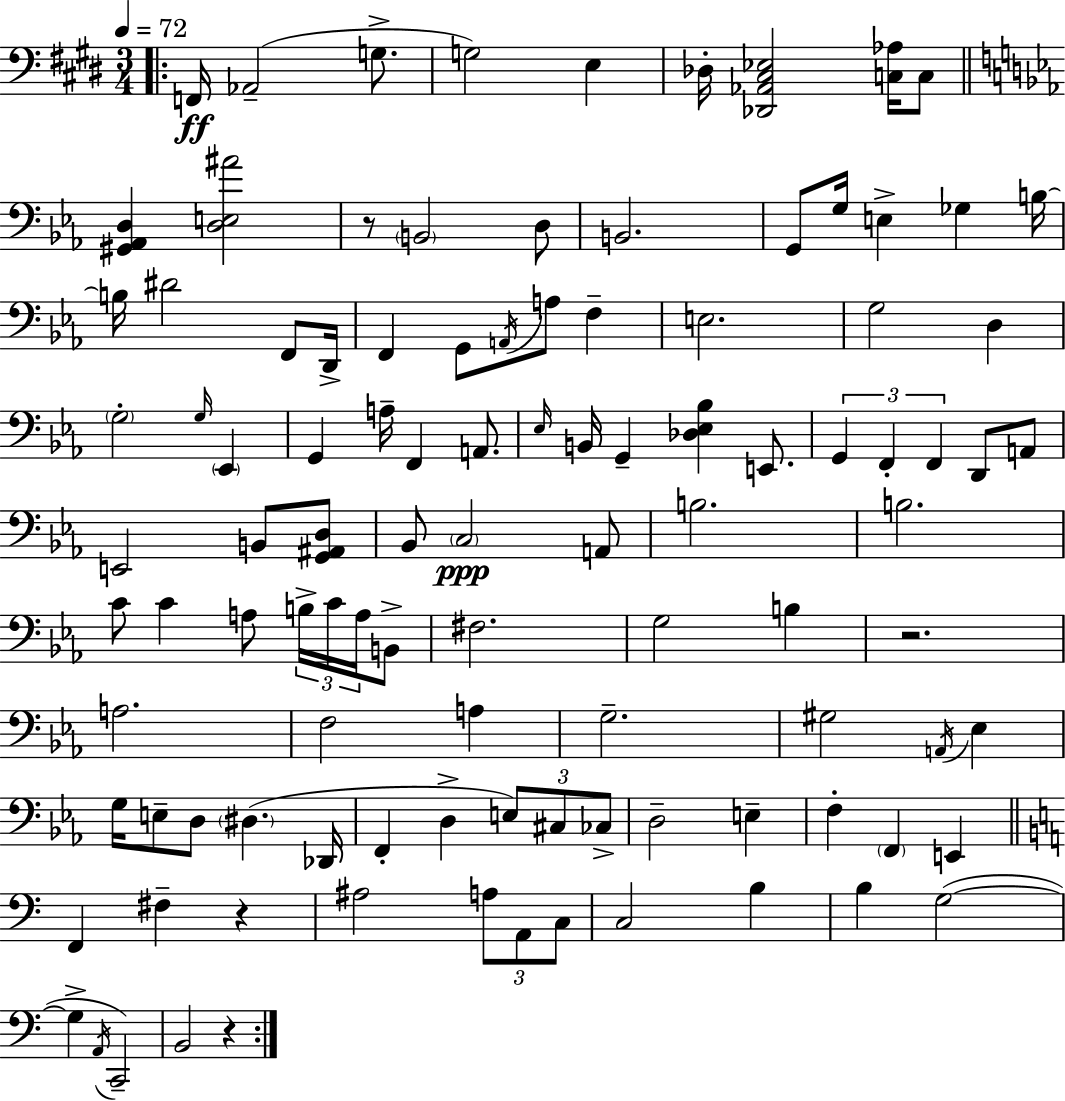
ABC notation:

X:1
T:
M:3/4
L:1/8
Q:1/4=72
K:E clef=bass
|: !ff!=F,,/2 (!tenuto!_A,,4 !accent!=G,3/2 | =G,4) E,2 | ._D,/2 [_D,,_A,,C,_E,]4 [=C,_A,]/2 =C, ||
K:Cm clef=bass
[^G,,A,,D,]2 [D,=E,^A]4 | z =B,,4 D, | =B,,6 | G,, G,/2 !accent!=E,2 _G,2 =B,/2- |
=B,/2 ^D4 F,, !accent!=D,,/2 | F,,2 G,, {/=A,,/2} =A, !tenuto!F,2 | =E,6 | G,4 D,2 |
.G,4 {G,/2} E,,2 | G,,2 !tenuto!=A,/2 F,,2 =A,,3/2 | {E,/2} =B,,/2 !tenuto!G,,2 [_D,E,_B,]2 =E,,3/2 | (3G,,2 .F,,2 F,,2 D,, =A,, |
=E,,4 =B,, [G,,^A,,D,] | B,, !ppp!C,4 =A,, | =B,6 | =B,6 |
C C2 =A, (3!accent!=B,/2 C/2 =A,/2 !accent!=B,, | ^F,6 | G,4 =B,2 | z6 |
=A,6 | F,4 =A,2 | !tenuto!G,6 | ^G,4 {/=A,,/2} E,2 |
G,/2 !tenuto!=E, D, (^D,3 _D,,/2 | .F,,2 !accent!D,2 (3=E,) ^C, !accent!_C, | !tenuto!D,4 !tenuto!=E,2 | .F,2 F,,2 =E,,2 ||
K:Am clef=bass
F,,2 !tenuto!^F,2 z2 | ^A,4 (3=A, =A,, C, | C,4 B,2 | B,2 (G,4- |
!accent!G,2 {/A,,/2} !tenuto!C,,4) | B,,4 z2 :|